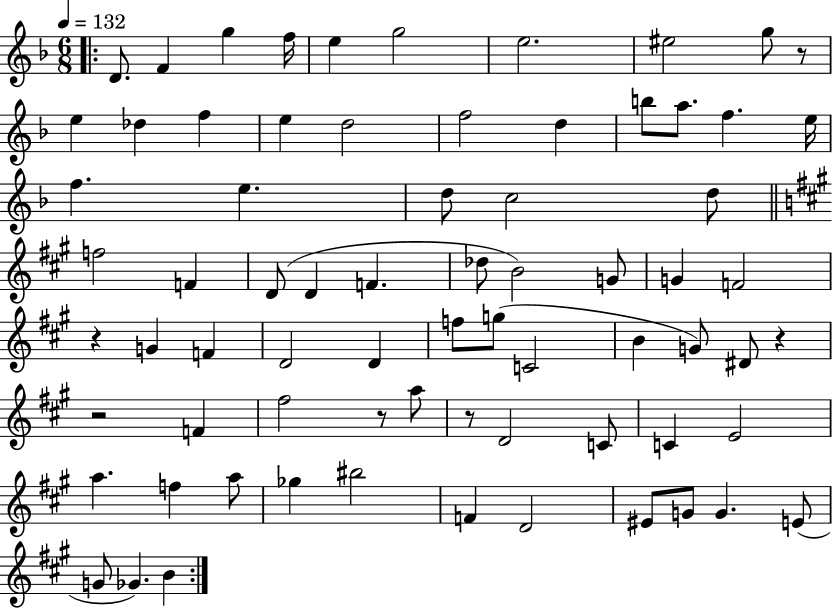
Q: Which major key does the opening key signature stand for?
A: F major